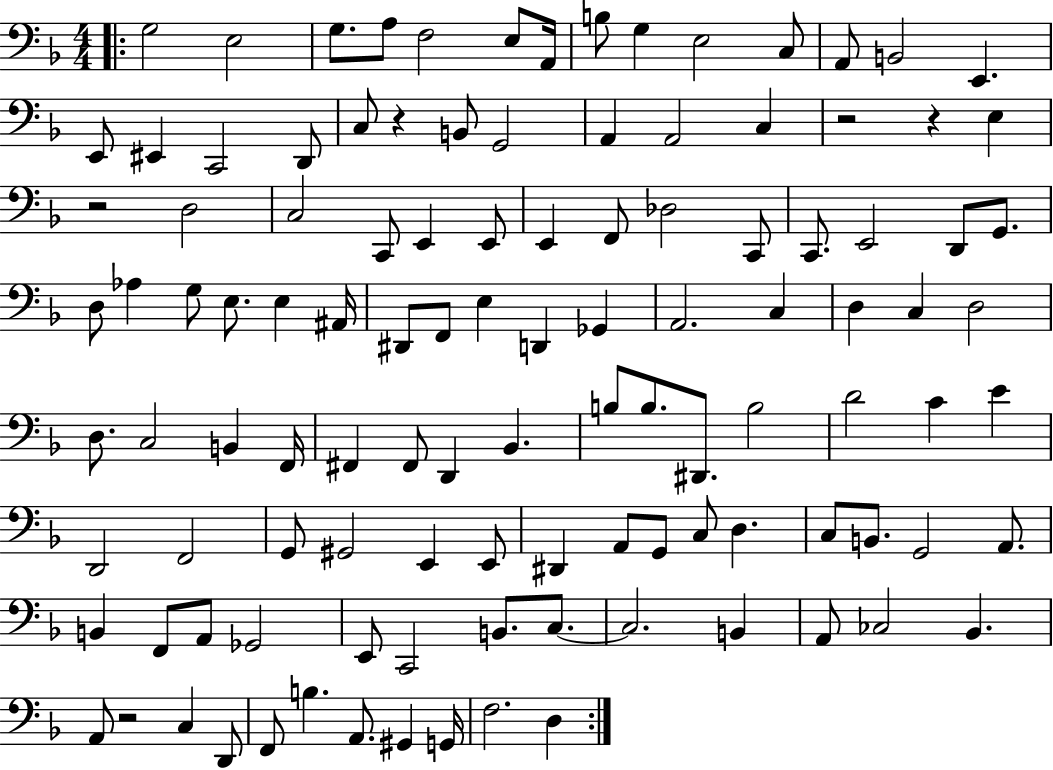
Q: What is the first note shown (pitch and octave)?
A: G3